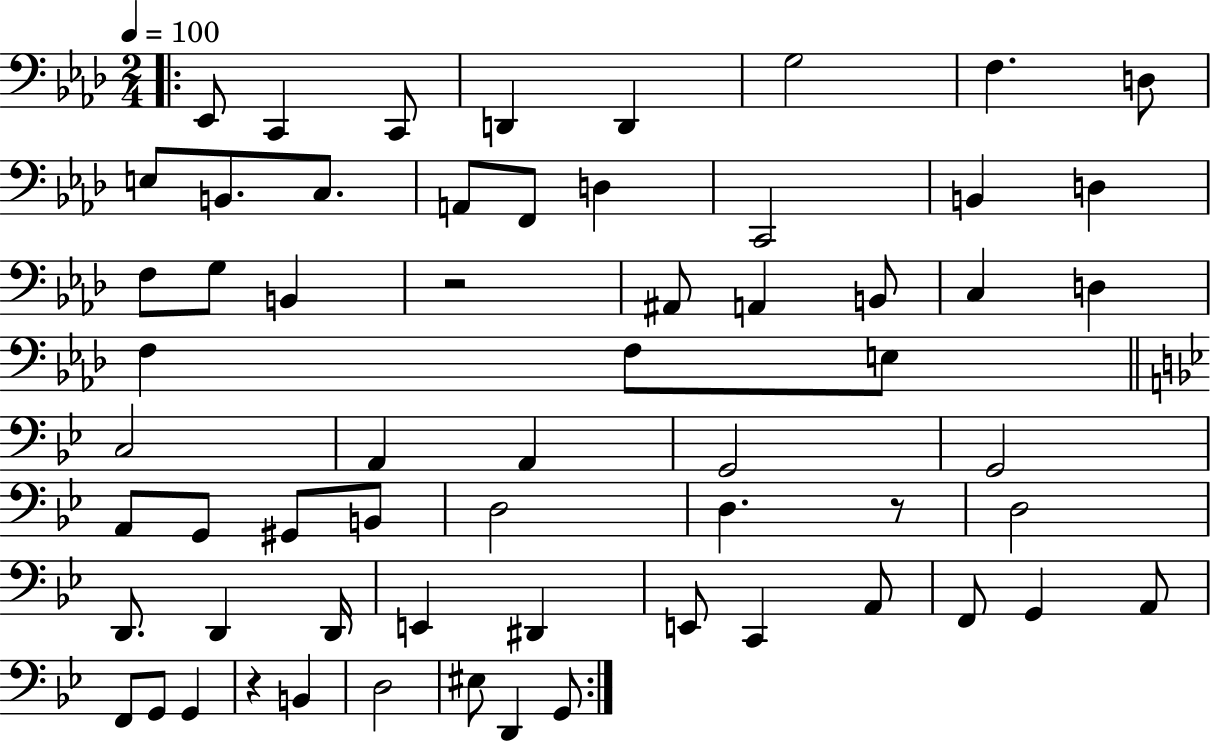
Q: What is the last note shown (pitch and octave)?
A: G2